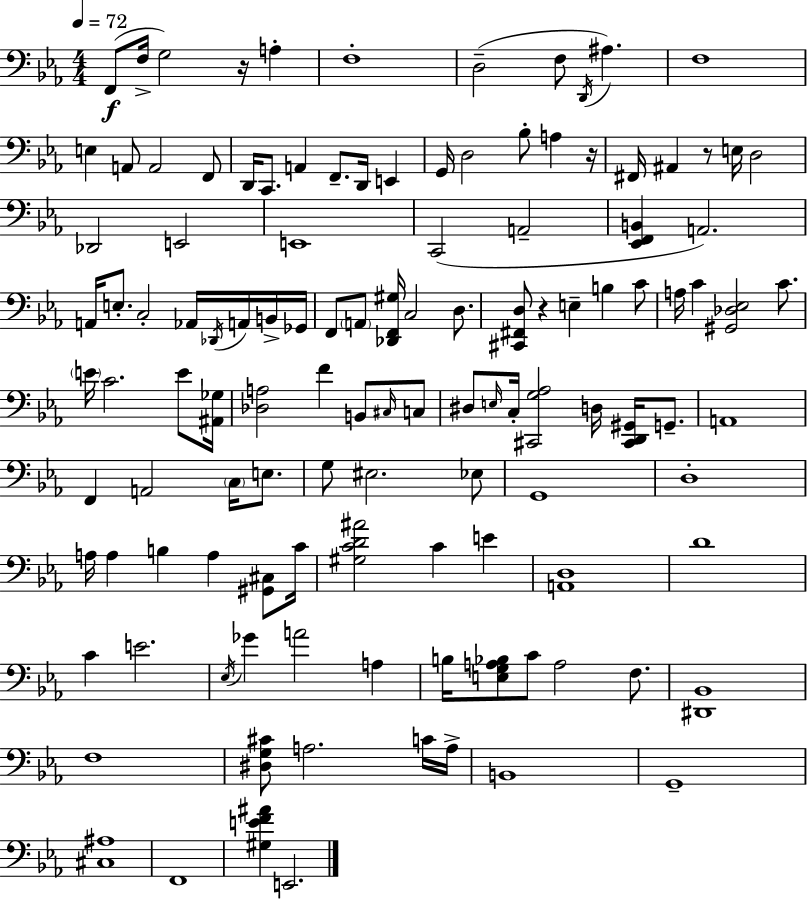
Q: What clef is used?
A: bass